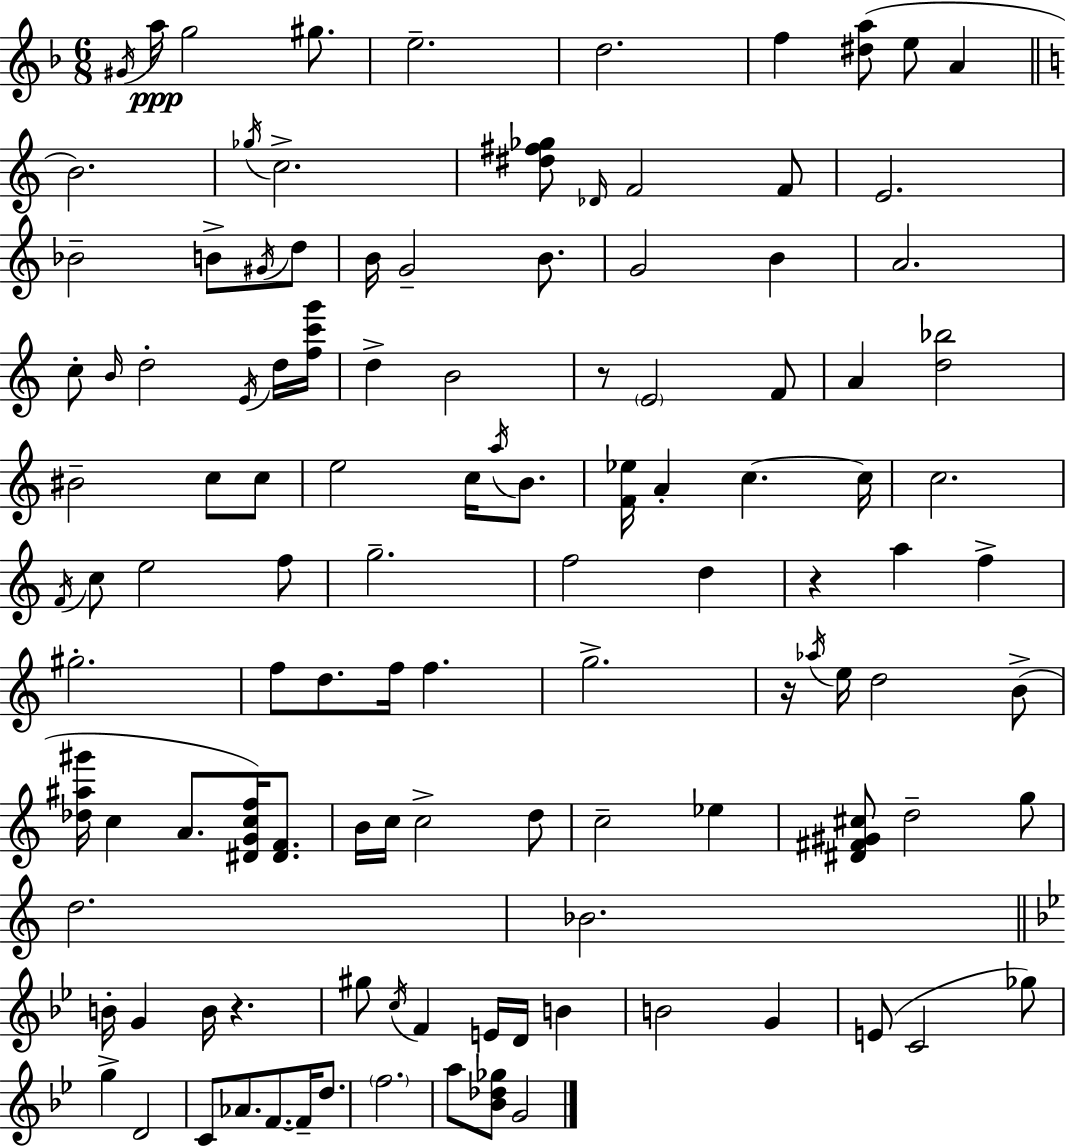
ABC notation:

X:1
T:
M:6/8
L:1/8
K:F
{/^G/2} !ppp!a/2 =g4 ^g3/2 | !tenuto!e6 | d6 | f2 ([^da] e A2 ||
K:C
B6) | {/_g/2} !accent!c6 | [^d^f_g] {_D/2} =F4 =F | E6 |
!tenuto!_B4 !accent!=B {/^G/2} d | B/2 !tenuto!G4 B3/2 | G4 B2 | A6 |
.c {B/2} .d4 {/E/2} d/2 [fc'g']/2 | !accent!d2 B4 | z E4 F | A2 [d_b]4 |
!tenuto!^B4 c c | e4 c/2 {/a/2} B3/2 | [F_e]/2 .A2 c3- c/2 | c6 |
{/F/2} c e4 f | !tenuto!g6 | f4 d2 | z2 a2 !accent!f2 |
.^g6 | f d3/2 f/2 f3 | !accent!g6 | z/2 {/_a/2} e/2 d4 (!accent!B |
[_d^a^g']/2 c2 =A3/2 [^D=Gcf]/2) [^DF]3/2 | B/2 c/2 !accent!c4 d | !tenuto!c4 _e2 | [^D^F^G^c] !tenuto!=d4 =g |
d6 | _B6 ||
K:Bb
.=B/2 G2 =B/2 z3 | ^g {/c/2} F2 =E/2 D/2 =B2 | =B4 G2 | (=E C4 _g) |
!accent!g2 D4 | C _A3/2 F3/2- !tenuto!F/2 d3/2 | f6 | a [B_d_g] =G4 |]